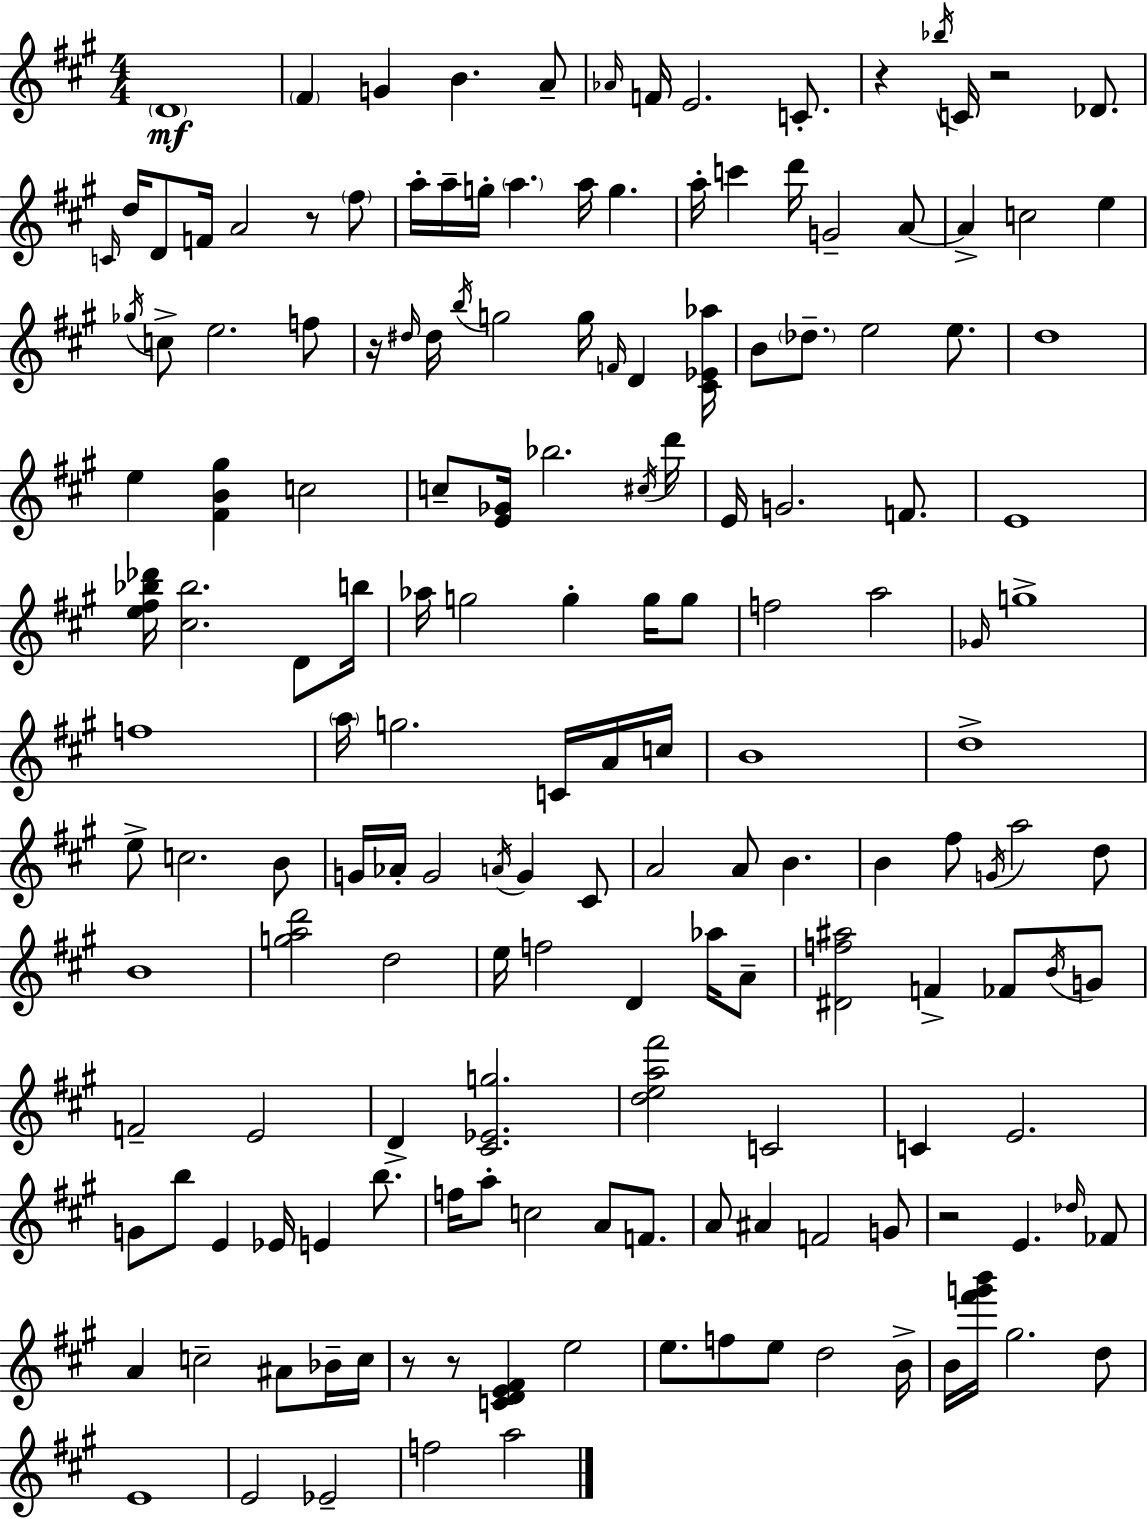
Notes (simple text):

D4/w F#4/q G4/q B4/q. A4/e {Ab4/s} F4/s E4/h. C4/e. R/q {Bb5/s} C4/s R/h Db4/e. {C4/s} D5/s D4/e F4/s A4/h R/e F#5/e A5/s A5/s G5/s A5/q. A5/s G5/q. A5/s C6/q D6/s G4/h A4/e A4/q C5/h E5/q {Gb5/s} C5/e E5/h. F5/e R/s {D#5/s} D#5/s {B5/s} G5/h G5/s {F4/s} D4/q [C#4,Eb4,Ab5]/s B4/e Db5/e. E5/h E5/e. D5/w E5/q [F#4,B4,G#5]/q C5/h C5/e [E4,Gb4]/s Bb5/h. {C#5/s} D6/s E4/s G4/h. F4/e. E4/w [E5,F#5,Bb5,Db6]/s [C#5,Bb5]/h. D4/e B5/s Ab5/s G5/h G5/q G5/s G5/e F5/h A5/h {Gb4/s} G5/w F5/w A5/s G5/h. C4/s A4/s C5/s B4/w D5/w E5/e C5/h. B4/e G4/s Ab4/s G4/h {A4/s} G4/q C#4/e A4/h A4/e B4/q. B4/q F#5/e {G4/s} A5/h D5/e B4/w [G5,A5,D6]/h D5/h E5/s F5/h D4/q Ab5/s A4/e [D#4,F5,A#5]/h F4/q Fb4/e {B4/s} G4/e F4/h E4/h D4/q [C#4,Eb4,G5]/h. [D5,E5,A5,F#6]/h C4/h C4/q E4/h. G4/e B5/e E4/q Eb4/s E4/q B5/e. F5/s A5/e C5/h A4/e F4/e. A4/e A#4/q F4/h G4/e R/h E4/q. {Db5/s} Fb4/e A4/q C5/h A#4/e Bb4/s C5/s R/e R/e [C4,D4,E4,F#4]/q E5/h E5/e. F5/e E5/e D5/h B4/s B4/s [F#6,G6,B6]/s G#5/h. D5/e E4/w E4/h Eb4/h F5/h A5/h